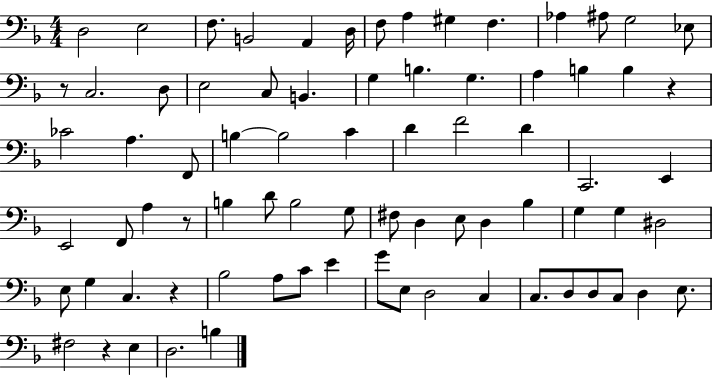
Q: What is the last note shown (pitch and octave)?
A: B3